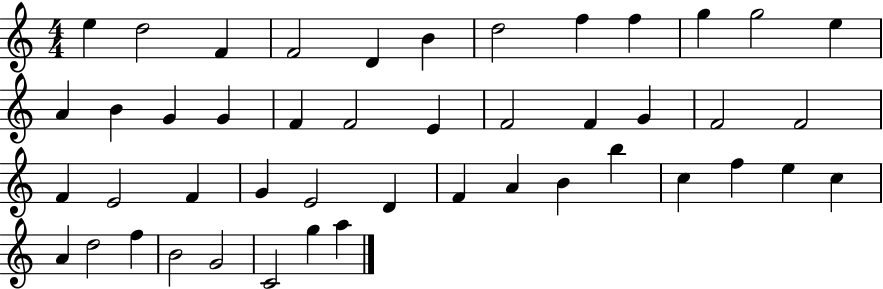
{
  \clef treble
  \numericTimeSignature
  \time 4/4
  \key c \major
  e''4 d''2 f'4 | f'2 d'4 b'4 | d''2 f''4 f''4 | g''4 g''2 e''4 | \break a'4 b'4 g'4 g'4 | f'4 f'2 e'4 | f'2 f'4 g'4 | f'2 f'2 | \break f'4 e'2 f'4 | g'4 e'2 d'4 | f'4 a'4 b'4 b''4 | c''4 f''4 e''4 c''4 | \break a'4 d''2 f''4 | b'2 g'2 | c'2 g''4 a''4 | \bar "|."
}